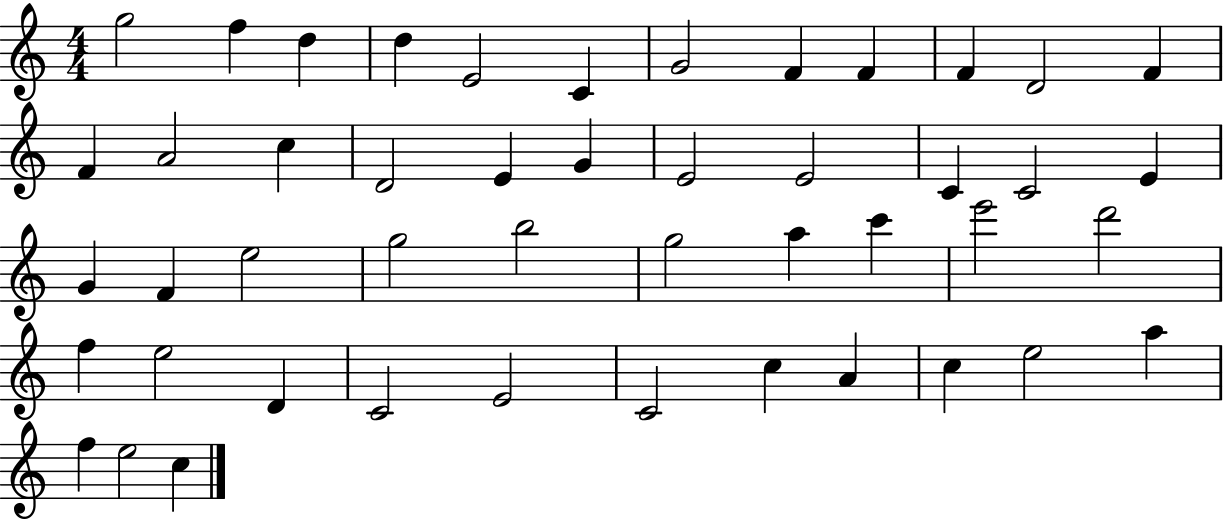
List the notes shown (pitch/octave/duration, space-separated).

G5/h F5/q D5/q D5/q E4/h C4/q G4/h F4/q F4/q F4/q D4/h F4/q F4/q A4/h C5/q D4/h E4/q G4/q E4/h E4/h C4/q C4/h E4/q G4/q F4/q E5/h G5/h B5/h G5/h A5/q C6/q E6/h D6/h F5/q E5/h D4/q C4/h E4/h C4/h C5/q A4/q C5/q E5/h A5/q F5/q E5/h C5/q